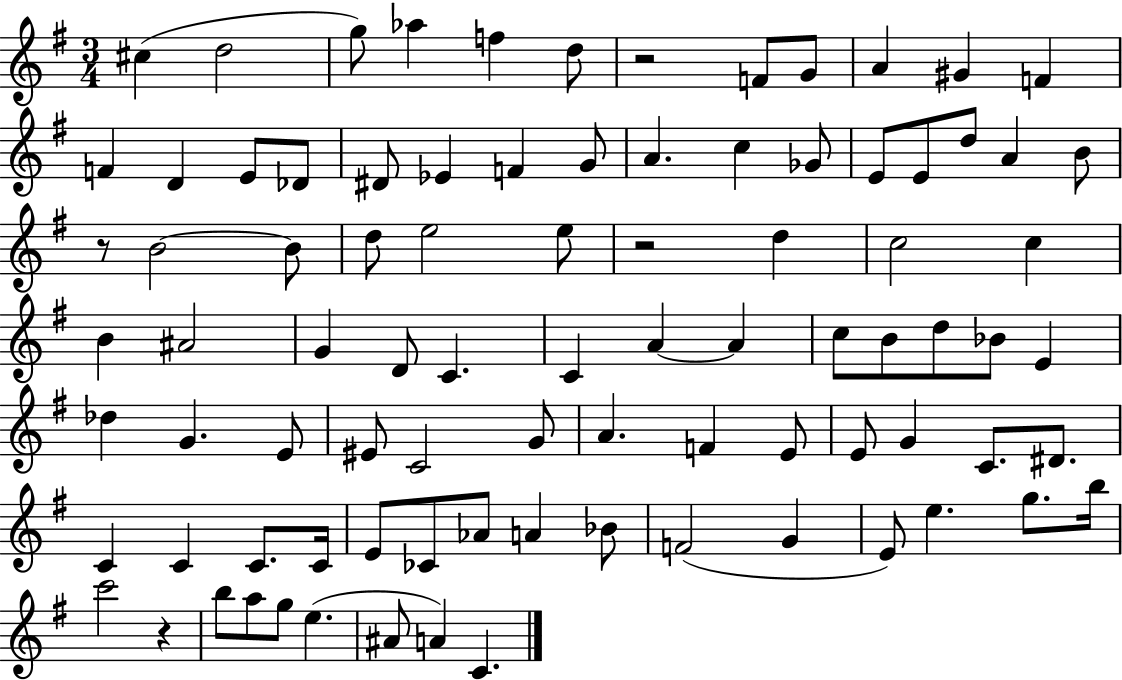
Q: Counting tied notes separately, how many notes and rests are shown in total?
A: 88